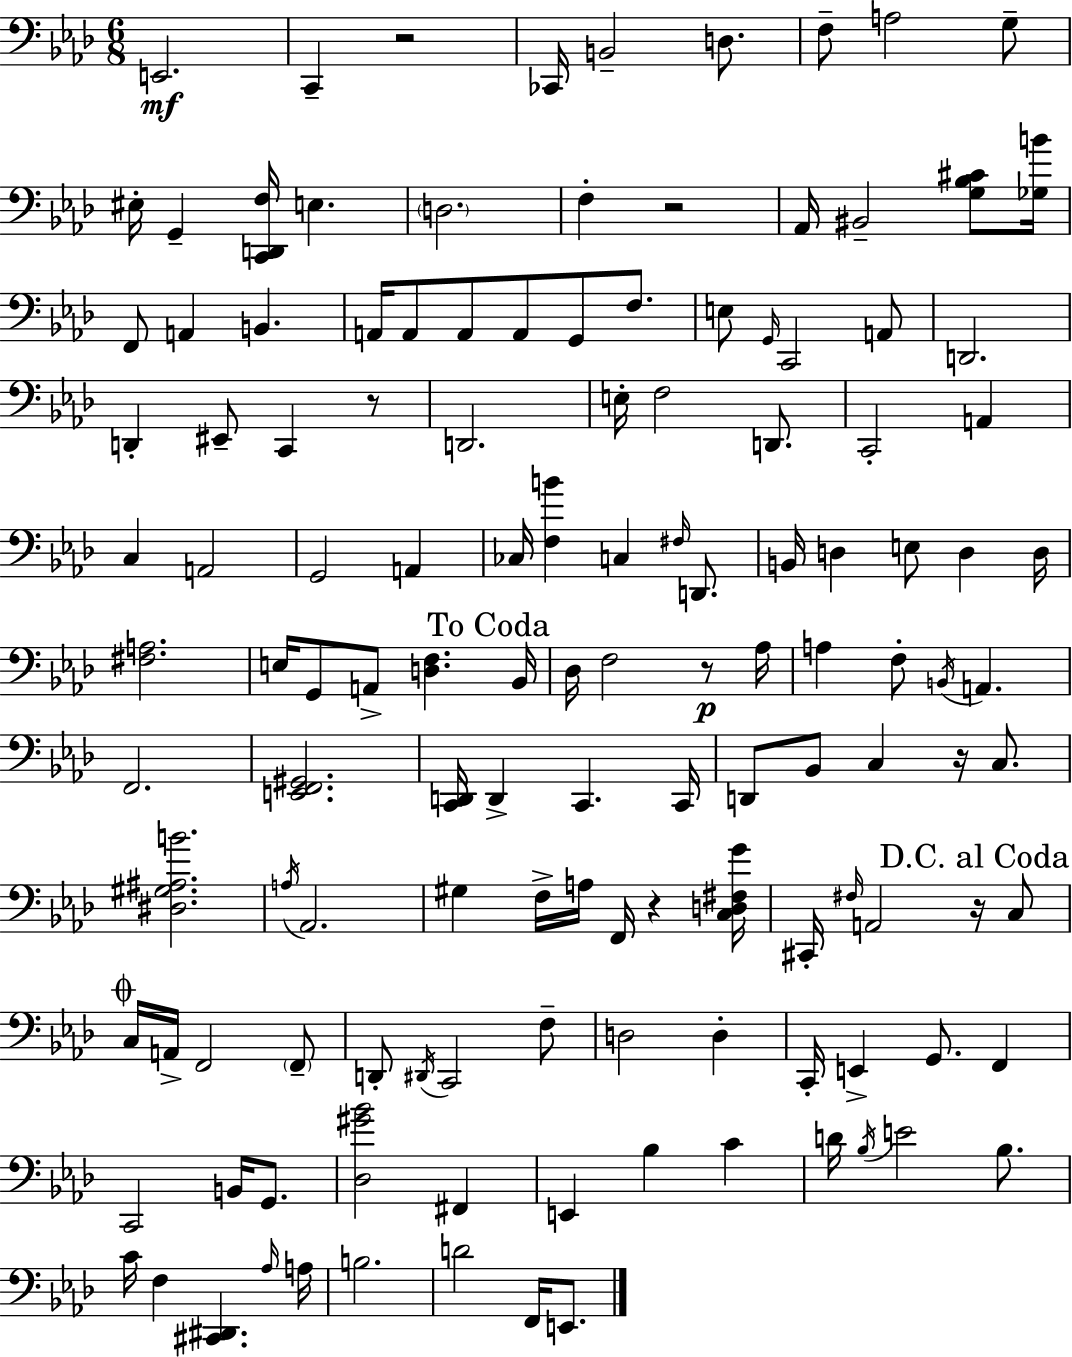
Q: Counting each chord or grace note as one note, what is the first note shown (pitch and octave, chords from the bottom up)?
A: E2